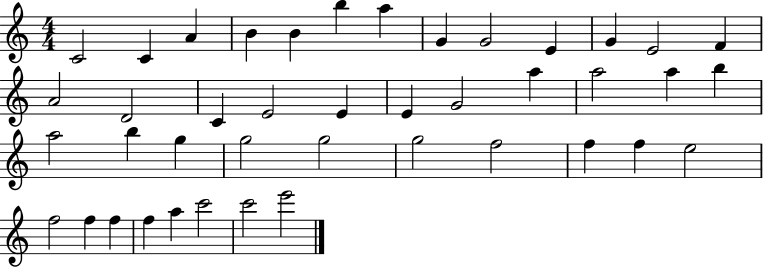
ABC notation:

X:1
T:
M:4/4
L:1/8
K:C
C4 C2 A2 | B2 B2 b2 a2 | G2 G4 E2 | G2 E4 F2 |
A4 D4 | C2 E4 E2 | E2 G4 a2 | a4 a2 b2 |
a4 b2 g2 | g4 g4 | g4 f4 | f2 f2 e4 |
f4 f2 f2 | f2 a2 c'4 | c'4 e'4 |]